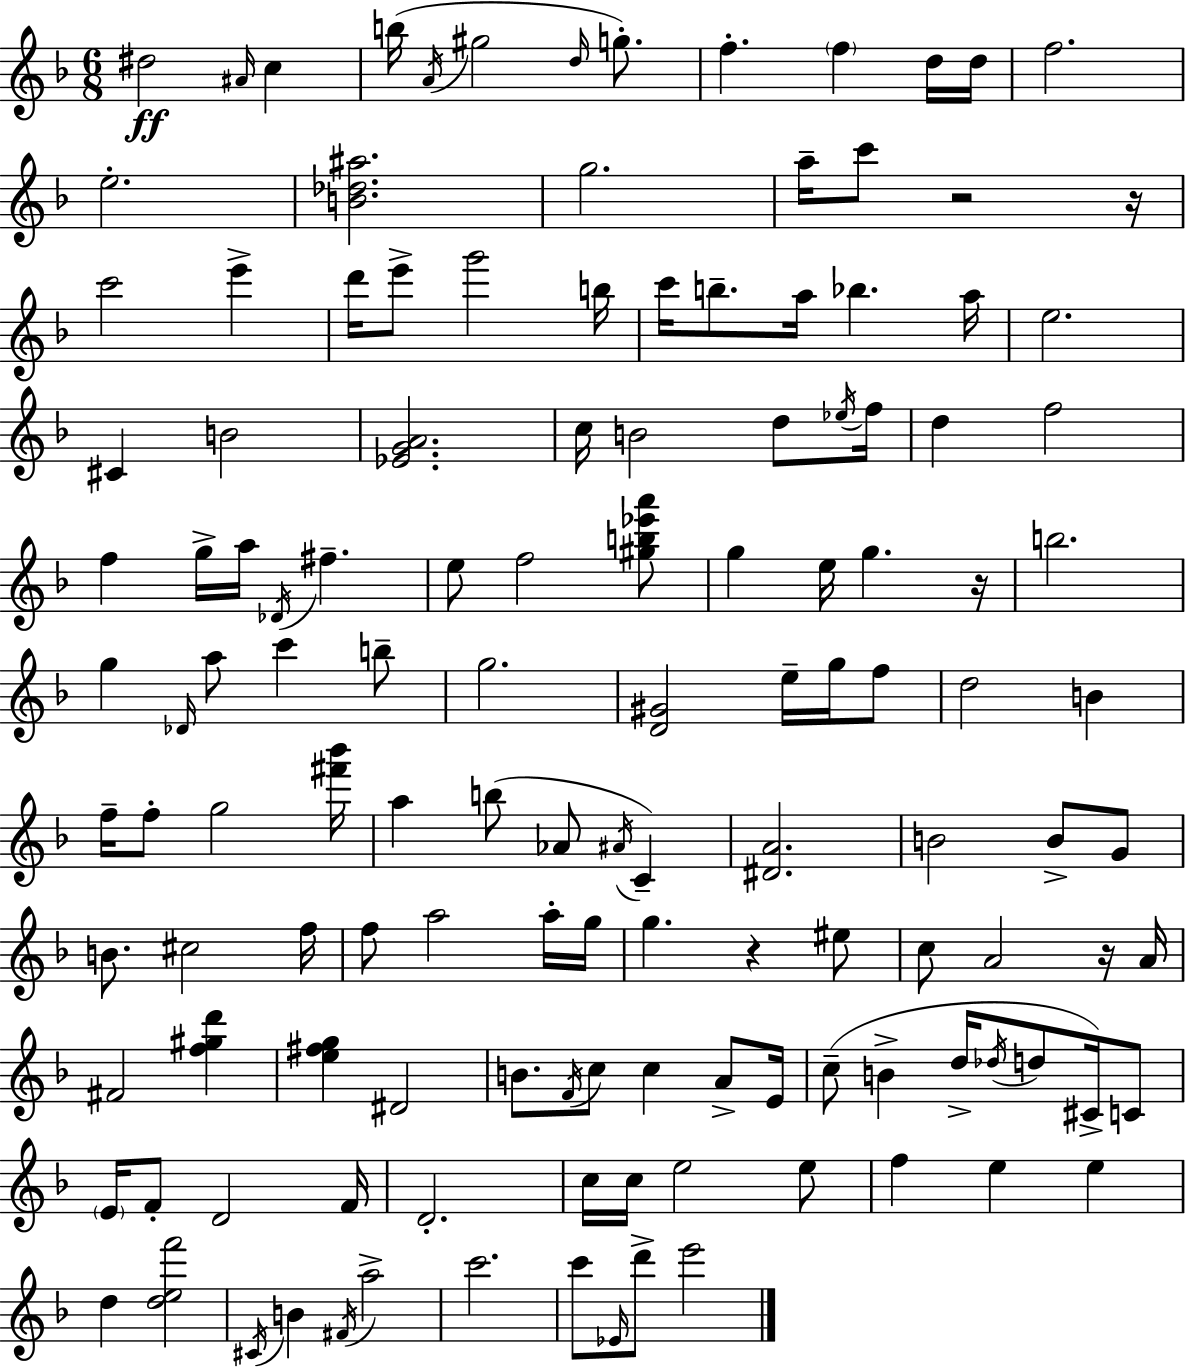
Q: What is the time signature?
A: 6/8